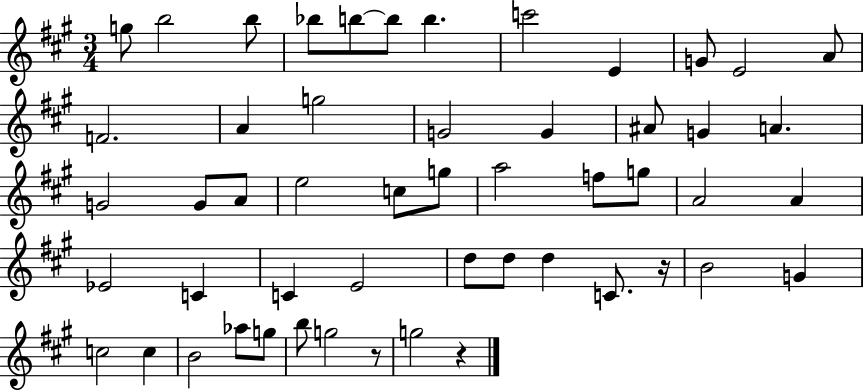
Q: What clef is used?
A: treble